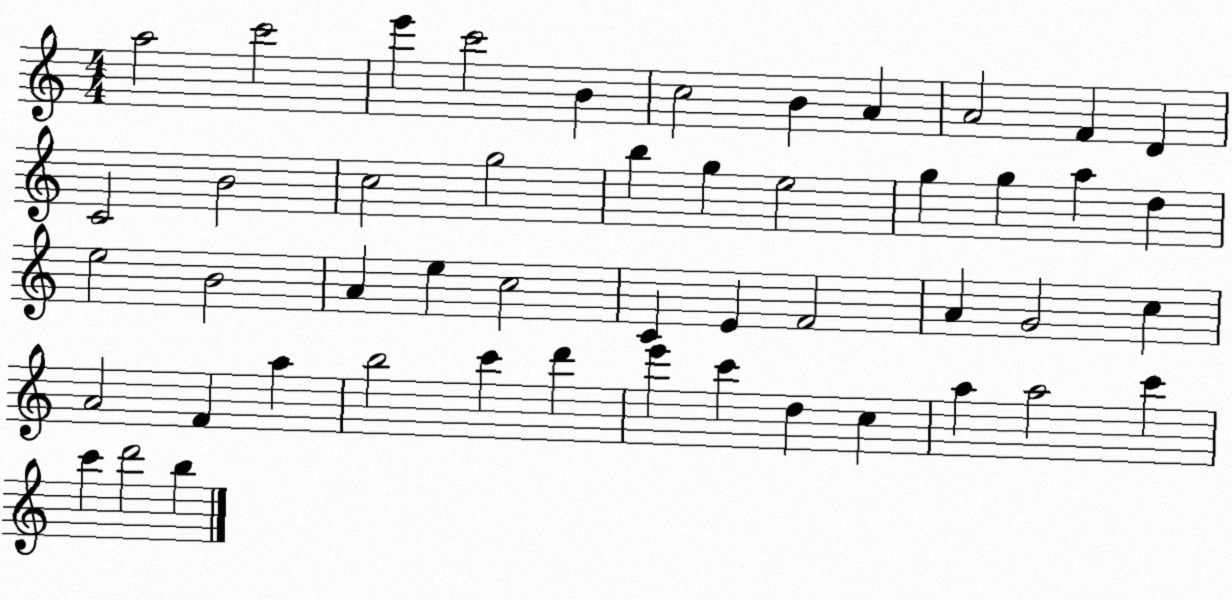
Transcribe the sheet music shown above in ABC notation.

X:1
T:
M:4/4
L:1/8
K:C
a4 c'4 | e'2 c'4 B2 | c4 B2 A2 | A4 F2 D2 |
C4 B4 | c4 g4 | b2 g2 e4 | g2 g2 a2 d2 |
e4 B4 | A2 e2 c4 | C2 E2 F4 | A2 G4 c2 |
A4 F2 a2 | b4 c'2 d'2 | e'2 c'2 d2 c2 | a2 a4 c'2 |
c'2 d'4 b2 |]